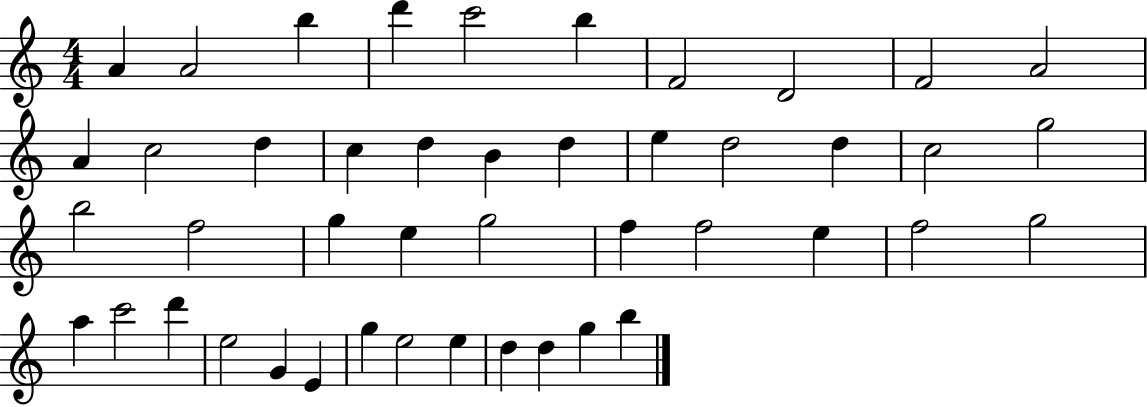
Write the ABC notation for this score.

X:1
T:
M:4/4
L:1/8
K:C
A2 A4 b2 | d'2 c'4 b2 | F4 D4 | F4 A4 |
A2 c4 d2 | c2 d2 B2 d2 | e2 d4 d2 | c4 g4 |
b4 f4 | g2 e2 g4 | f2 f4 e2 | f4 g4 |
a2 c'4 d'2 | e4 G2 E2 | g2 e4 e2 | d2 d2 g2 b2 |]